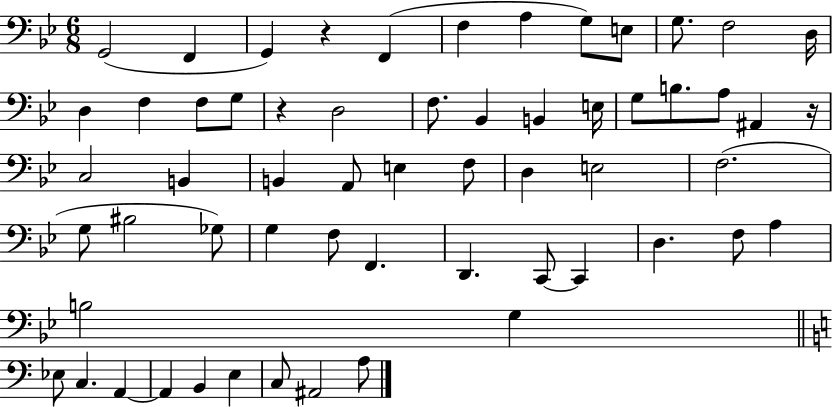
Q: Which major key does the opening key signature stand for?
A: Bb major